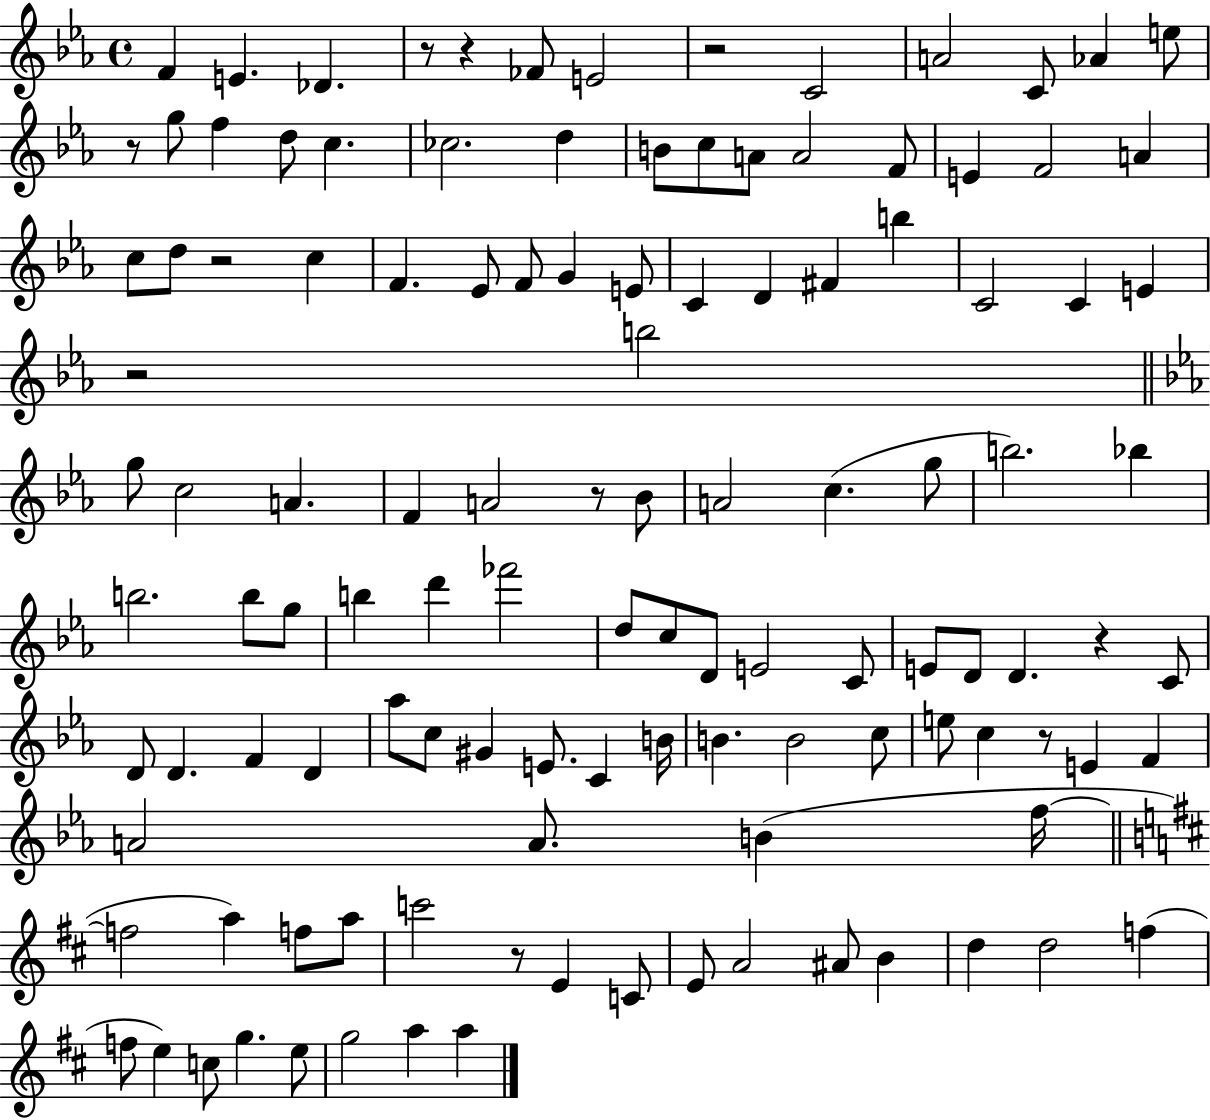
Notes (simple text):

F4/q E4/q. Db4/q. R/e R/q Fb4/e E4/h R/h C4/h A4/h C4/e Ab4/q E5/e R/e G5/e F5/q D5/e C5/q. Cb5/h. D5/q B4/e C5/e A4/e A4/h F4/e E4/q F4/h A4/q C5/e D5/e R/h C5/q F4/q. Eb4/e F4/e G4/q E4/e C4/q D4/q F#4/q B5/q C4/h C4/q E4/q R/h B5/h G5/e C5/h A4/q. F4/q A4/h R/e Bb4/e A4/h C5/q. G5/e B5/h. Bb5/q B5/h. B5/e G5/e B5/q D6/q Fb6/h D5/e C5/e D4/e E4/h C4/e E4/e D4/e D4/q. R/q C4/e D4/e D4/q. F4/q D4/q Ab5/e C5/e G#4/q E4/e. C4/q B4/s B4/q. B4/h C5/e E5/e C5/q R/e E4/q F4/q A4/h A4/e. B4/q F5/s F5/h A5/q F5/e A5/e C6/h R/e E4/q C4/e E4/e A4/h A#4/e B4/q D5/q D5/h F5/q F5/e E5/q C5/e G5/q. E5/e G5/h A5/q A5/q